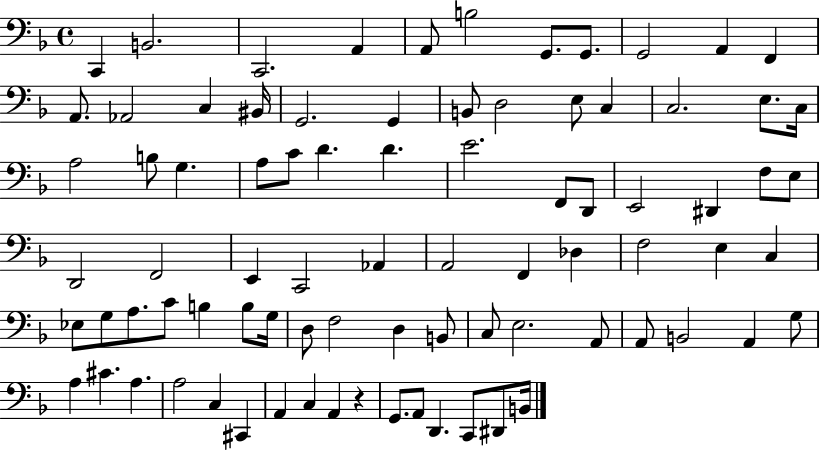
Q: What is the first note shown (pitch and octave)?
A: C2